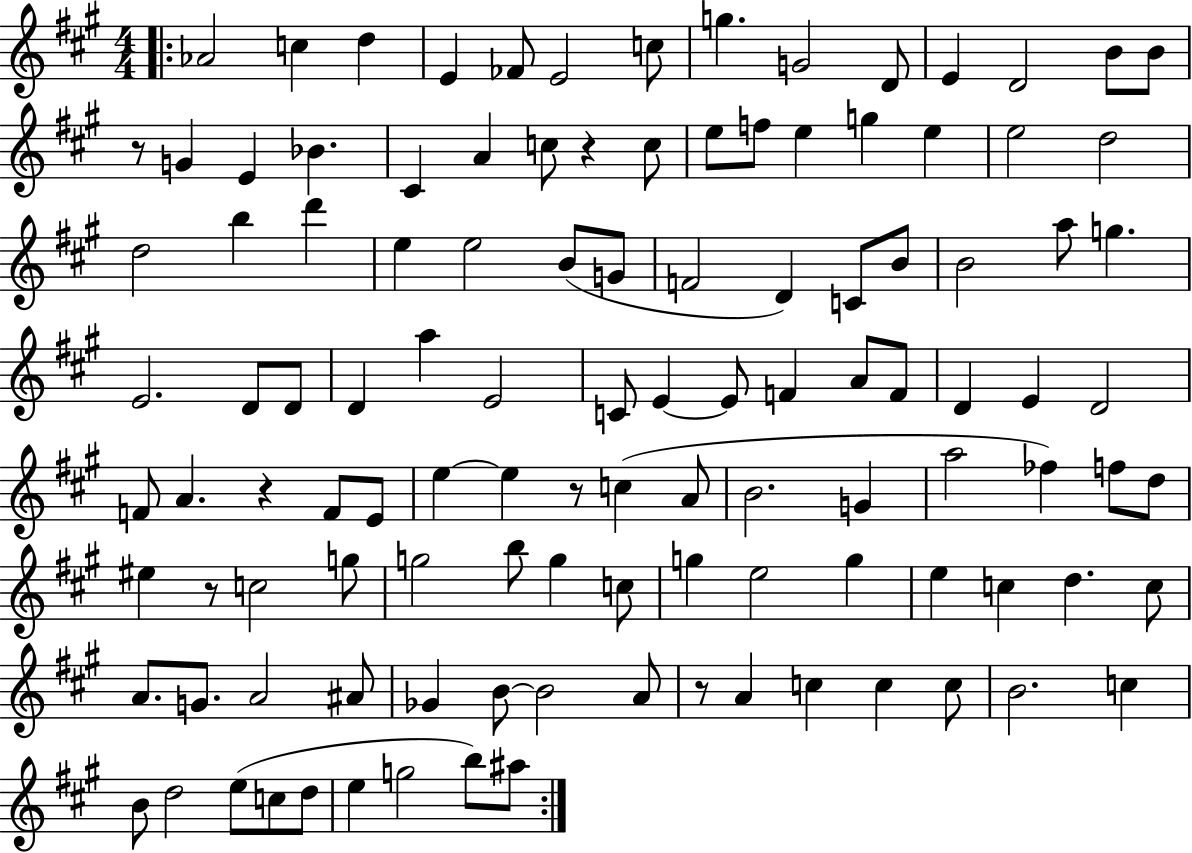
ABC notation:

X:1
T:
M:4/4
L:1/8
K:A
|: _A4 =c2 d2 | E2 _F E4 =c | =g3 =G4 D | E2 D4 B B |
z =G2 E2 _B3 | C2 A2 =c z2 =c | e =f e2 =g2 e2 | e4 d4 |
d4 b2 d'2 | e2 e4 (B =G | =F4 D2) =C B | B4 a =g3 |
E6 D D | D2 a2 E4 | =C E2- E =F2 A =F | D2 E2 D4 |
=F A3 z2 =F E | e2- e2 z (=c2 A | B6 =G2 | a4 _f2) =f d |
^e2 z =c4 =g | =g4 b =g2 =c | =g2 e4 =g2 | e2 =c2 d3 =c |
A3/2 =G3/2 A4 ^A | _G2 B- B4 A | z A2 =c2 =c2 =c | B6 =c2 |
B d4 (e =c d | e2 =g4 b) ^a :|